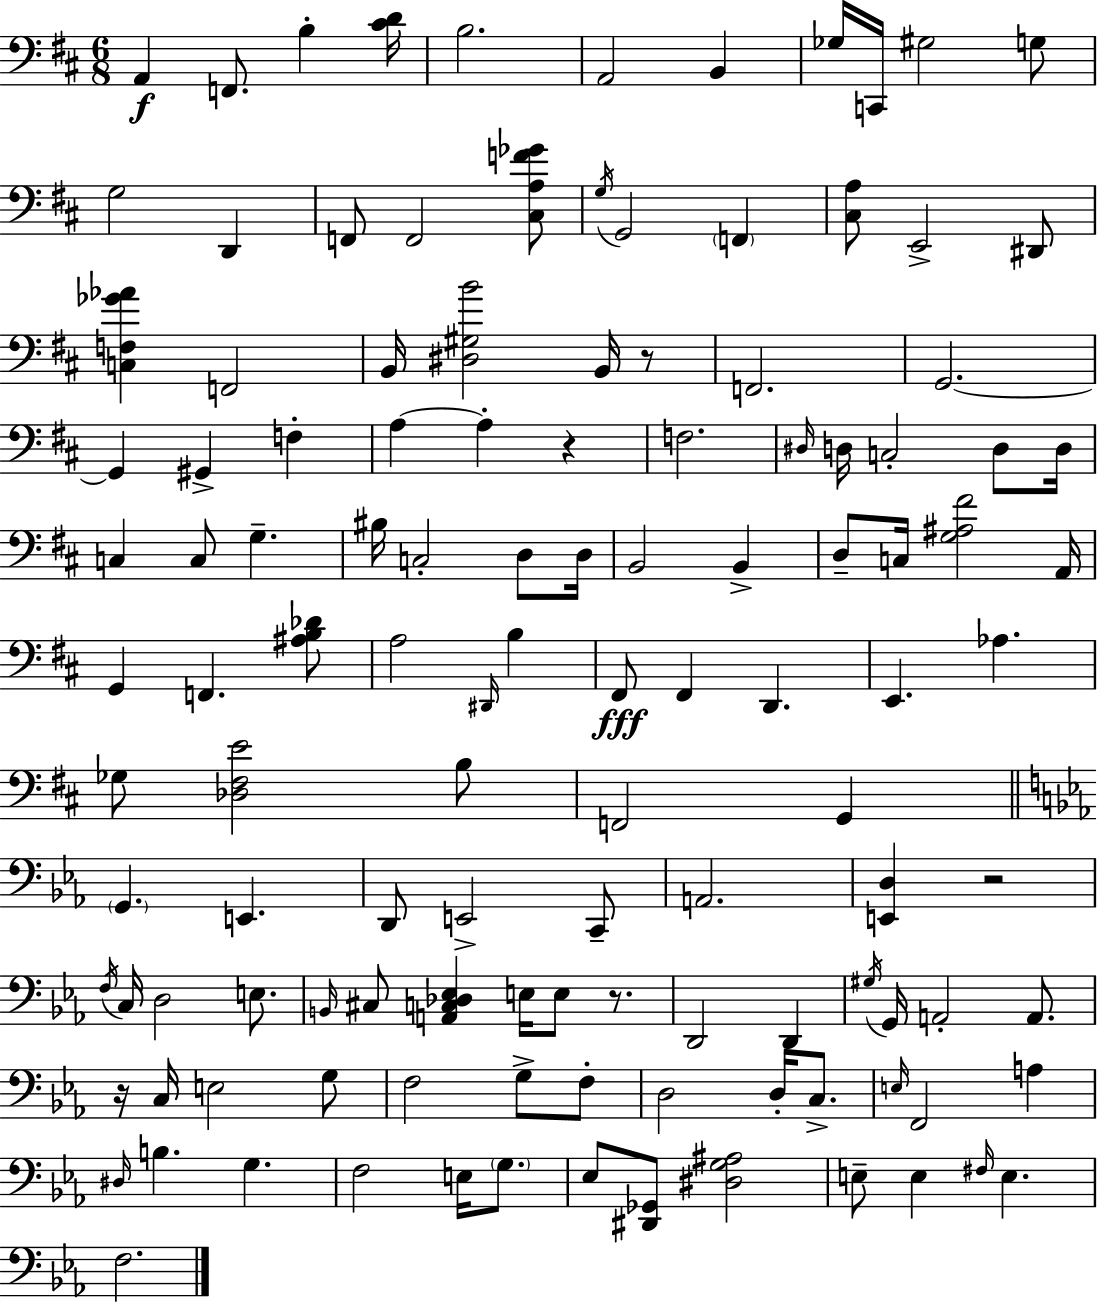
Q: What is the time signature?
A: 6/8